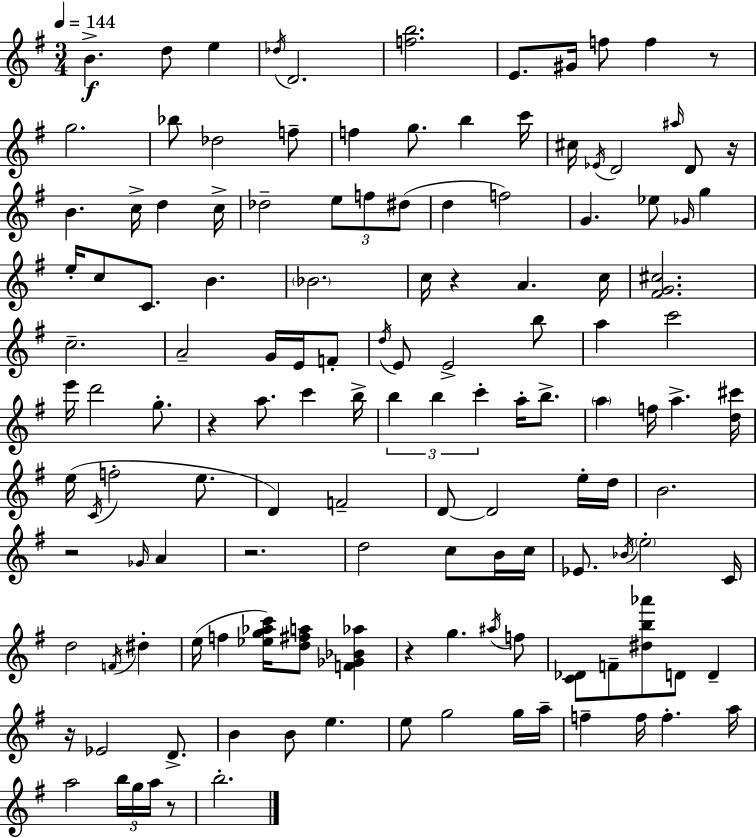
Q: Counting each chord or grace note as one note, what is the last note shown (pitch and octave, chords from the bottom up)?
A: B5